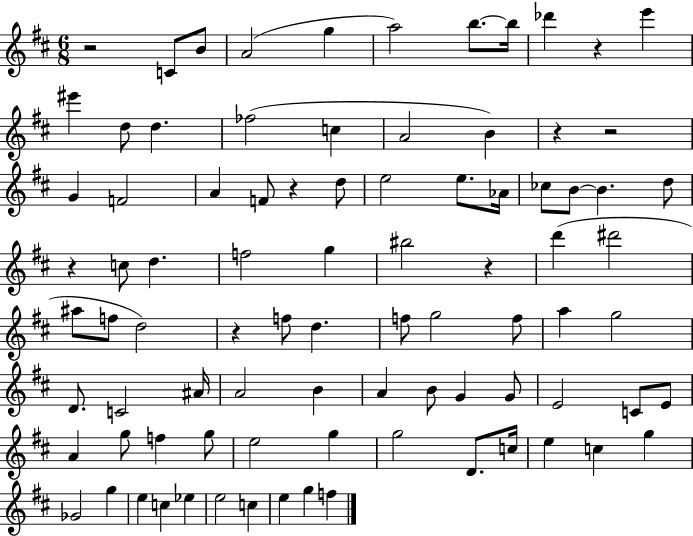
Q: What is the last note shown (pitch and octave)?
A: F5